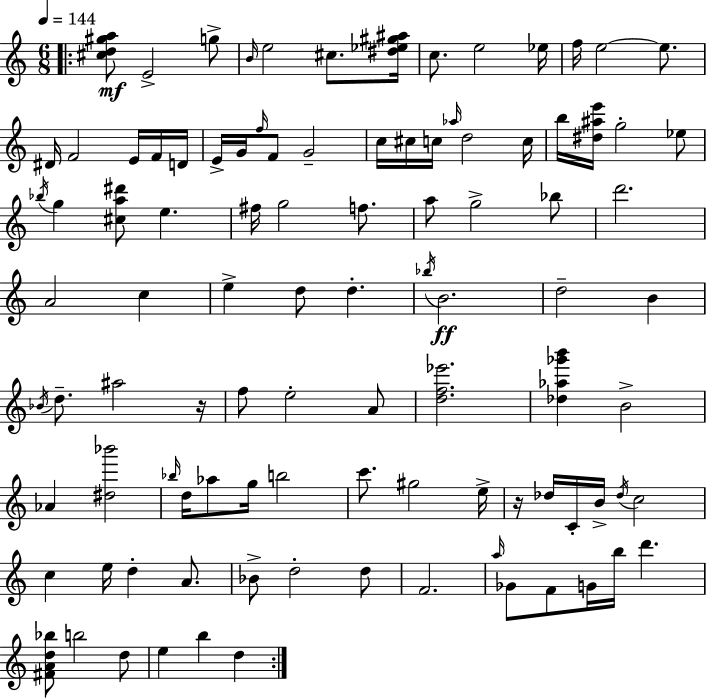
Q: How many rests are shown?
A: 2